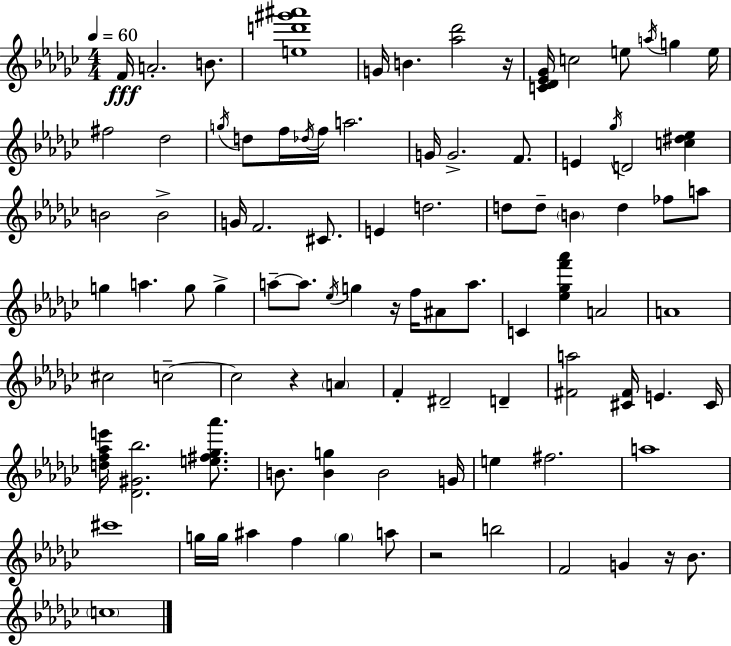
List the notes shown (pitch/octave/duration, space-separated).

F4/s A4/h. B4/e. [E5,D6,G#6,A#6]/w G4/s B4/q. [Ab5,Db6]/h R/s [C4,Db4,Eb4,Gb4]/s C5/h E5/e {A5/s} G5/q E5/s F#5/h Db5/h {G5/s} D5/e F5/s {Db5/s} F5/s A5/h. G4/s G4/h. F4/e. E4/q {Gb5/s} D4/h [C5,D#5,Eb5]/q B4/h B4/h G4/s F4/h. C#4/e. E4/q D5/h. D5/e D5/e B4/q D5/q Fb5/e A5/e G5/q A5/q. G5/e G5/q A5/e A5/e. {Eb5/s} G5/q R/s F5/s A#4/e A5/e. C4/q [Eb5,Gb5,F6,Ab6]/q A4/h A4/w C#5/h C5/h C5/h R/q A4/q F4/q D#4/h D4/q [F#4,A5]/h [C#4,F#4]/s E4/q. C#4/s [D5,F5,Ab5,E6]/s [Db4,G#4,Bb5]/h. [E5,F#5,Gb5,Ab6]/e. B4/e. [B4,G5]/q B4/h G4/s E5/q F#5/h. A5/w C#6/w G5/s G5/s A#5/q F5/q G5/q A5/e R/h B5/h F4/h G4/q R/s Bb4/e. C5/w